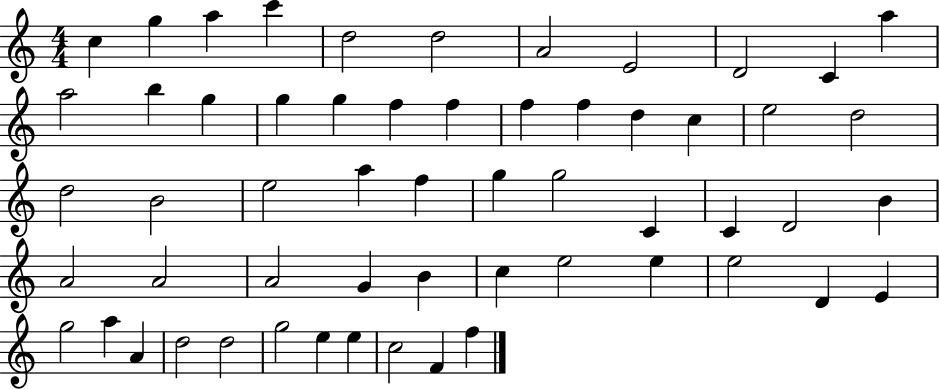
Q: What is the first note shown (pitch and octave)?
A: C5